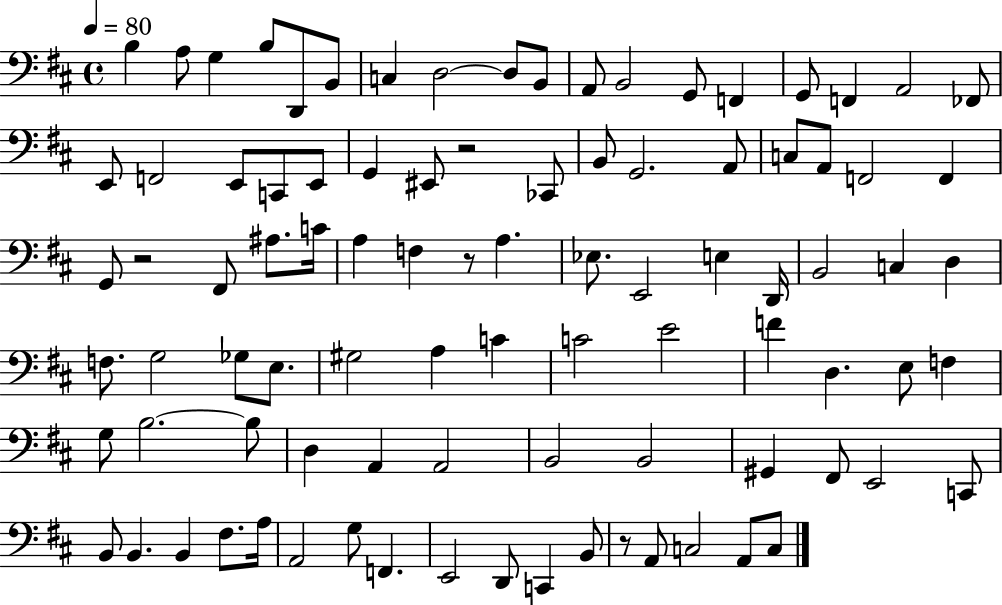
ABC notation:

X:1
T:
M:C
L:1/8
Q:1/4=80
K:D clef=bass
B,2 A, G,2 B, D,, B,, | =C,2 D,4- D, B,, | A,, B,,4 G,, =F,,2 | G,, =F,,2 A,,4 _F,, |
E,, =F,,4 E,, =C,, E,, | G,,2 ^E,, z4 _C,, | B,, G,,6 A,, | =C, A,, =F,,4 =F,,2 |
G,, z4 F,, ^A,3/2 =C/2 | A,2 =F,2 z A,3 | _E,3/2 =E,,4 =E,2 D,,/2 | B,,4 =C,2 D,2 |
=F,3/2 G,4 _G, E,3/2 | ^G,4 A,2 =C2 | =C4 E4 | =F2 D,3 E, =F,2 |
G, B,6- B, | D,2 A,,2 A,,4 | B,,4 B,,4 | ^G,,2 F,, E,,4 =C,, |
B,, B,,3 B,,2 F,3/2 A,/2 | A,,4 G, =F,,3 | E,,4 D,, =C,,2 B,, | z A,, =C,4 A,, =C, |]